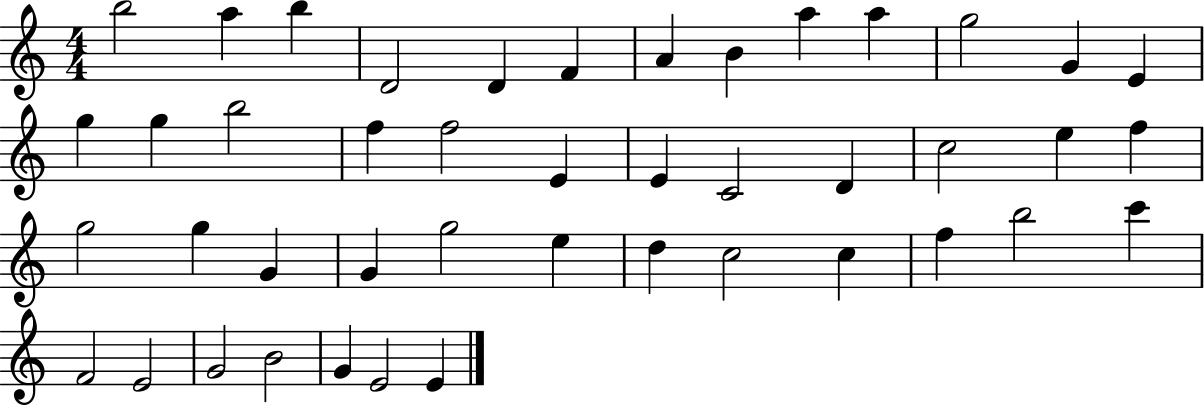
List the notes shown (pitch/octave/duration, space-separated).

B5/h A5/q B5/q D4/h D4/q F4/q A4/q B4/q A5/q A5/q G5/h G4/q E4/q G5/q G5/q B5/h F5/q F5/h E4/q E4/q C4/h D4/q C5/h E5/q F5/q G5/h G5/q G4/q G4/q G5/h E5/q D5/q C5/h C5/q F5/q B5/h C6/q F4/h E4/h G4/h B4/h G4/q E4/h E4/q